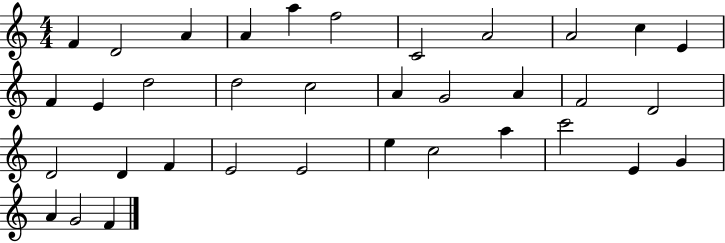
X:1
T:
M:4/4
L:1/8
K:C
F2 D4 A2 | A2 a2 f4 | C4 A4 | A4 c2 E2 |
F2 E2 d4 | d4 c4 | A2 G4 A2 | F4 D4 |
D4 D2 F2 | E4 E4 | e2 c4 a2 | c'4 E2 G2 |
A2 G4 F2 |]